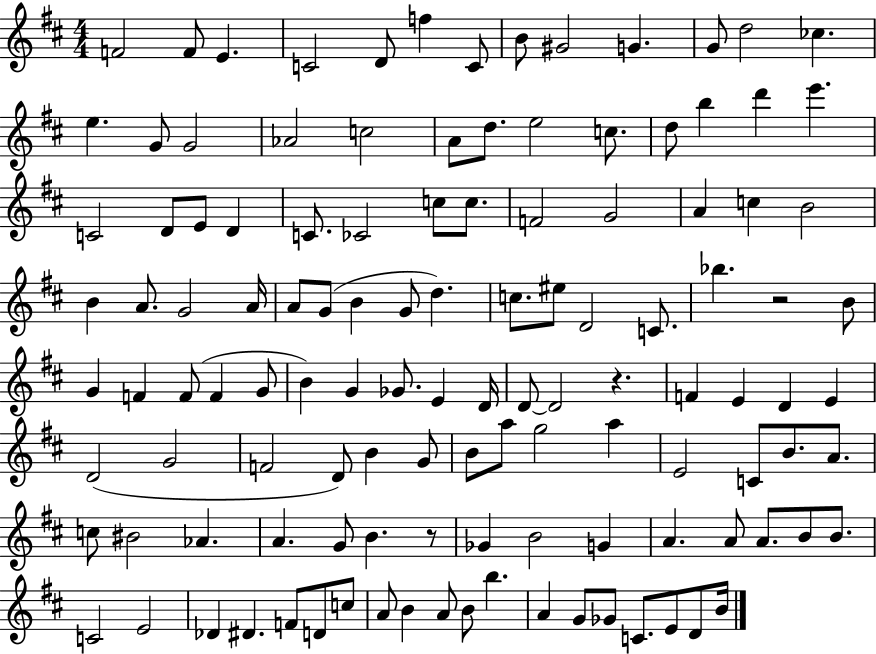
F4/h F4/e E4/q. C4/h D4/e F5/q C4/e B4/e G#4/h G4/q. G4/e D5/h Cb5/q. E5/q. G4/e G4/h Ab4/h C5/h A4/e D5/e. E5/h C5/e. D5/e B5/q D6/q E6/q. C4/h D4/e E4/e D4/q C4/e. Cb4/h C5/e C5/e. F4/h G4/h A4/q C5/q B4/h B4/q A4/e. G4/h A4/s A4/e G4/e B4/q G4/e D5/q. C5/e. E#5/e D4/h C4/e. Bb5/q. R/h B4/e G4/q F4/q F4/e F4/q G4/e B4/q G4/q Gb4/e. E4/q D4/s D4/e D4/h R/q. F4/q E4/q D4/q E4/q D4/h G4/h F4/h D4/e B4/q G4/e B4/e A5/e G5/h A5/q E4/h C4/e B4/e. A4/e. C5/e B#4/h Ab4/q. A4/q. G4/e B4/q. R/e Gb4/q B4/h G4/q A4/q. A4/e A4/e. B4/e B4/e. C4/h E4/h Db4/q D#4/q. F4/e D4/e C5/e A4/e B4/q A4/e B4/e B5/q. A4/q G4/e Gb4/e C4/e. E4/e D4/e B4/s